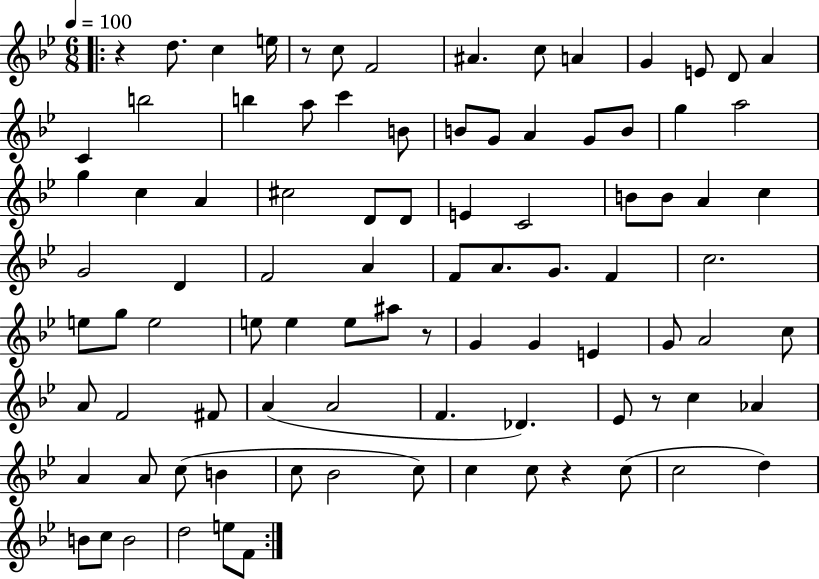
R/q D5/e. C5/q E5/s R/e C5/e F4/h A#4/q. C5/e A4/q G4/q E4/e D4/e A4/q C4/q B5/h B5/q A5/e C6/q B4/e B4/e G4/e A4/q G4/e B4/e G5/q A5/h G5/q C5/q A4/q C#5/h D4/e D4/e E4/q C4/h B4/e B4/e A4/q C5/q G4/h D4/q F4/h A4/q F4/e A4/e. G4/e. F4/q C5/h. E5/e G5/e E5/h E5/e E5/q E5/e A#5/e R/e G4/q G4/q E4/q G4/e A4/h C5/e A4/e F4/h F#4/e A4/q A4/h F4/q. Db4/q. Eb4/e R/e C5/q Ab4/q A4/q A4/e C5/e B4/q C5/e Bb4/h C5/e C5/q C5/e R/q C5/e C5/h D5/q B4/e C5/e B4/h D5/h E5/e F4/e